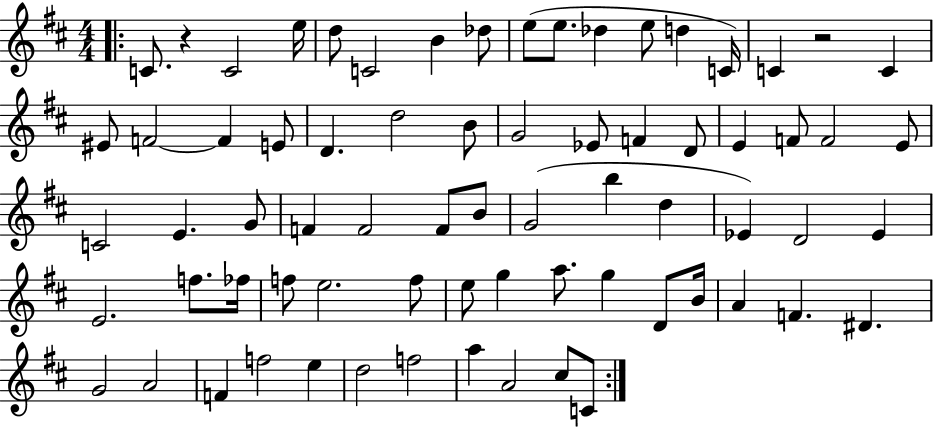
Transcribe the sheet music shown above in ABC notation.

X:1
T:
M:4/4
L:1/8
K:D
|: =C3/2 z2 =C4 e/2 | d =C4 B2 _d | (e e3/2 _d2 e =d2 =C/2) | =C2 z4 =C2 |
^E =F4- =F2 =E | D3 d4 B | G4 _E =F2 D | E2 =F =F4 E |
=C4 E3 G | =F2 =F4 =F B | (G4 b2 d2 | _E2) D4 _E2 |
E6 =f3/2 _f/2 | =f e6 =f | e g2 a3/2 g2 D B/2 | A2 =F3 ^D3 |
G4 A4 | =F2 =f4 e2 | d4 =f4 | a2 A4 c =C :|